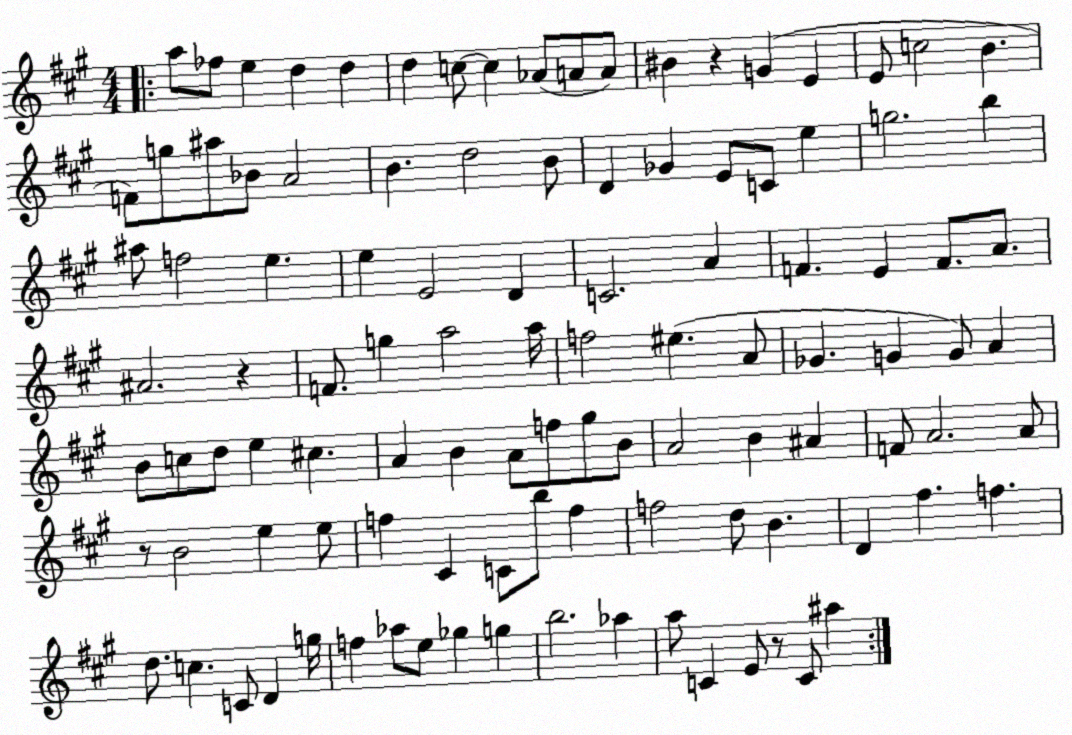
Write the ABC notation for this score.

X:1
T:
M:4/4
L:1/8
K:A
|: a _f e2 d2 d2 | d2 =c- =c2 (_A =A =A) | ^B2 z2 (=G2 E2 | E =c4 B3 |
=F) =g ^a _B =A4 | B3 d4 B | D2 _G2 E =C e2 | =g6 b2 |
^a =f4 e3 | e2 E4 D2 | =C6 A2 | =F3 E2 =F3/2 A3/2 |
^A6 z2 | =F3/2 =g2 a4 a/2 | =f4 (^e3 A | _G3 =G2 =G) A2 |
B =c d e2 ^c3 | A2 B2 A =f g B | A4 B2 ^A2 | =F A6 A |
z B4 e2 e | =f2 C2 =C b =f2 | =f4 d B3 | D2 f3 =f3 |
d3/2 =c3 =C D2 =g/2 | =f2 _a e _g2 =g2 | b6 _a2 | a =C2 E z =C ^a2 :|